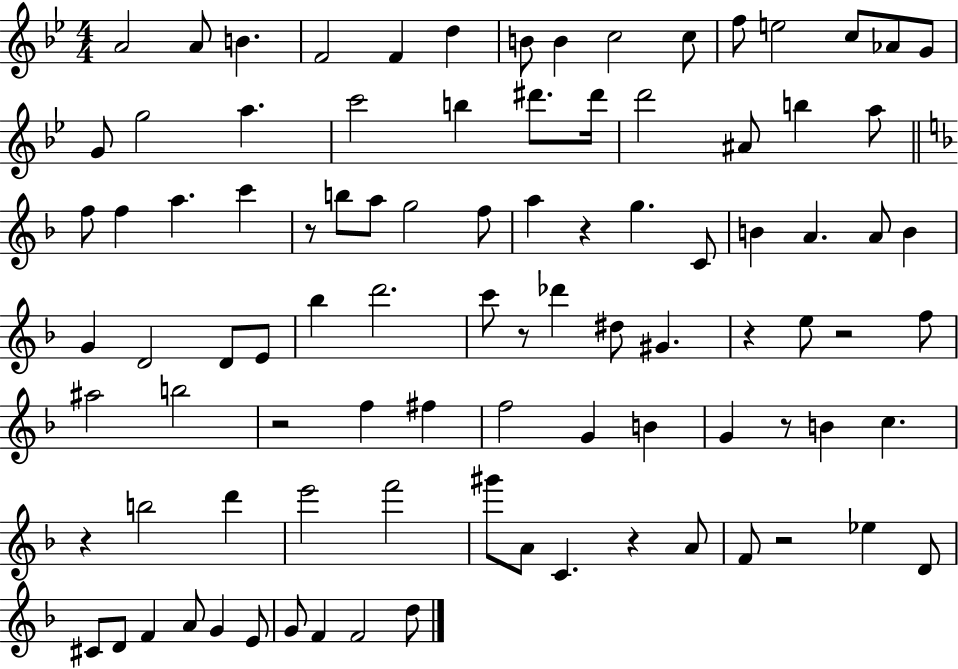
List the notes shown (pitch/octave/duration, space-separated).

A4/h A4/e B4/q. F4/h F4/q D5/q B4/e B4/q C5/h C5/e F5/e E5/h C5/e Ab4/e G4/e G4/e G5/h A5/q. C6/h B5/q D#6/e. D#6/s D6/h A#4/e B5/q A5/e F5/e F5/q A5/q. C6/q R/e B5/e A5/e G5/h F5/e A5/q R/q G5/q. C4/e B4/q A4/q. A4/e B4/q G4/q D4/h D4/e E4/e Bb5/q D6/h. C6/e R/e Db6/q D#5/e G#4/q. R/q E5/e R/h F5/e A#5/h B5/h R/h F5/q F#5/q F5/h G4/q B4/q G4/q R/e B4/q C5/q. R/q B5/h D6/q E6/h F6/h G#6/e A4/e C4/q. R/q A4/e F4/e R/h Eb5/q D4/e C#4/e D4/e F4/q A4/e G4/q E4/e G4/e F4/q F4/h D5/e